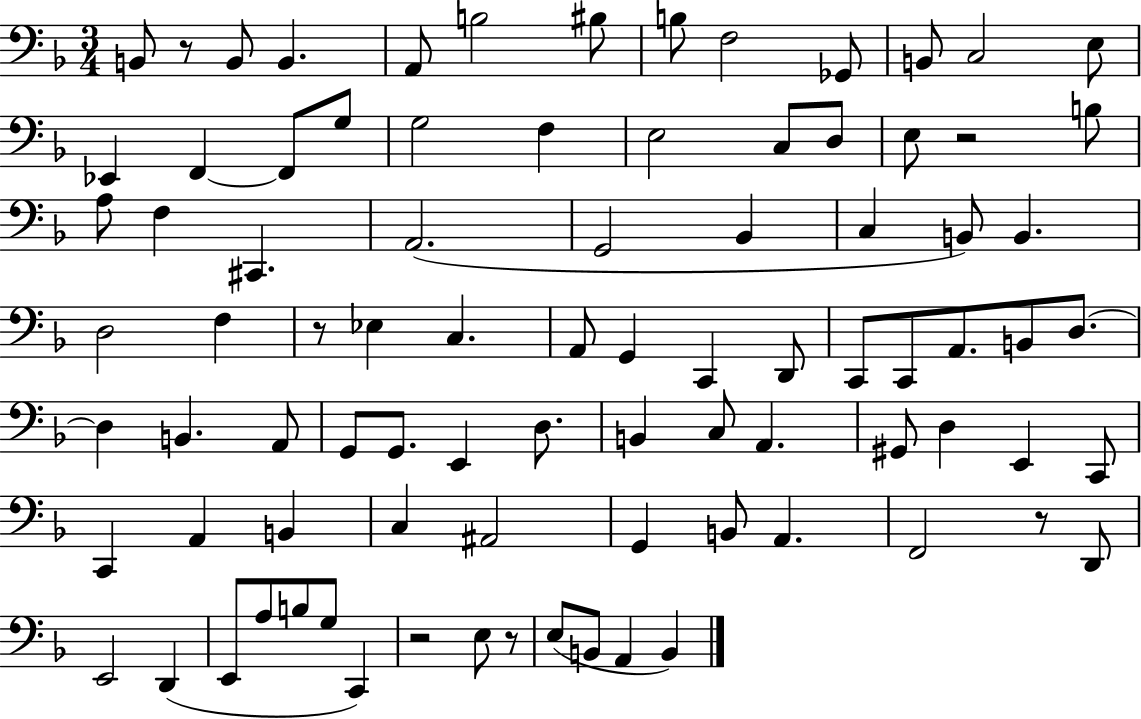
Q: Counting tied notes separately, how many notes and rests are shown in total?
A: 87